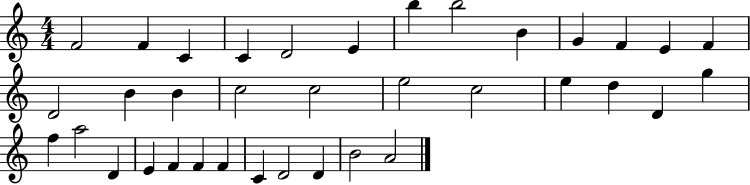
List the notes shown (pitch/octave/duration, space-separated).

F4/h F4/q C4/q C4/q D4/h E4/q B5/q B5/h B4/q G4/q F4/q E4/q F4/q D4/h B4/q B4/q C5/h C5/h E5/h C5/h E5/q D5/q D4/q G5/q F5/q A5/h D4/q E4/q F4/q F4/q F4/q C4/q D4/h D4/q B4/h A4/h